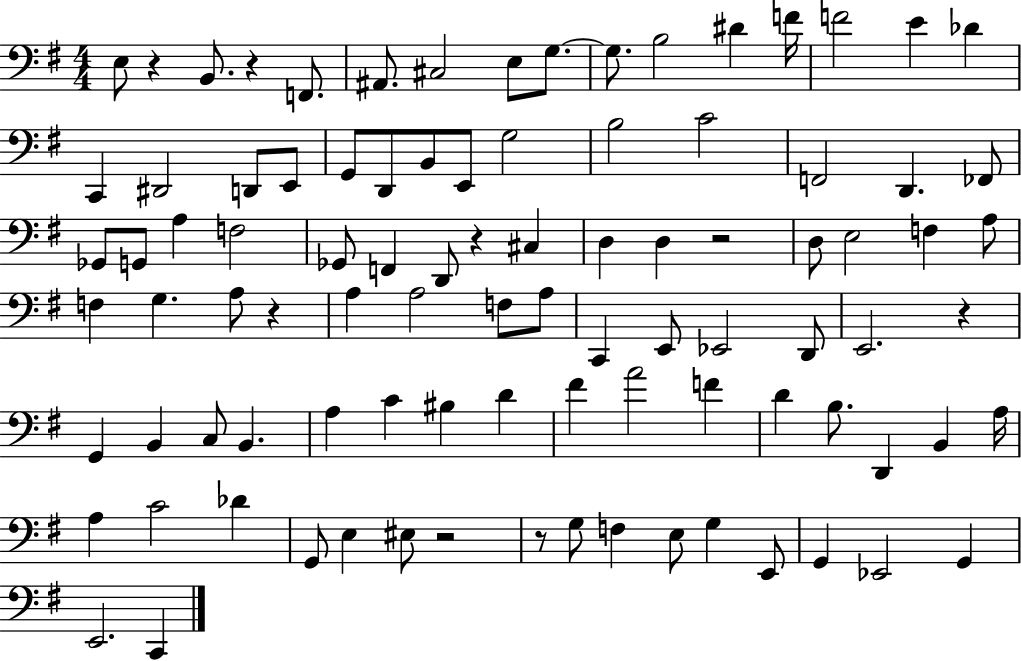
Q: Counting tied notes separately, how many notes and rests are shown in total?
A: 94